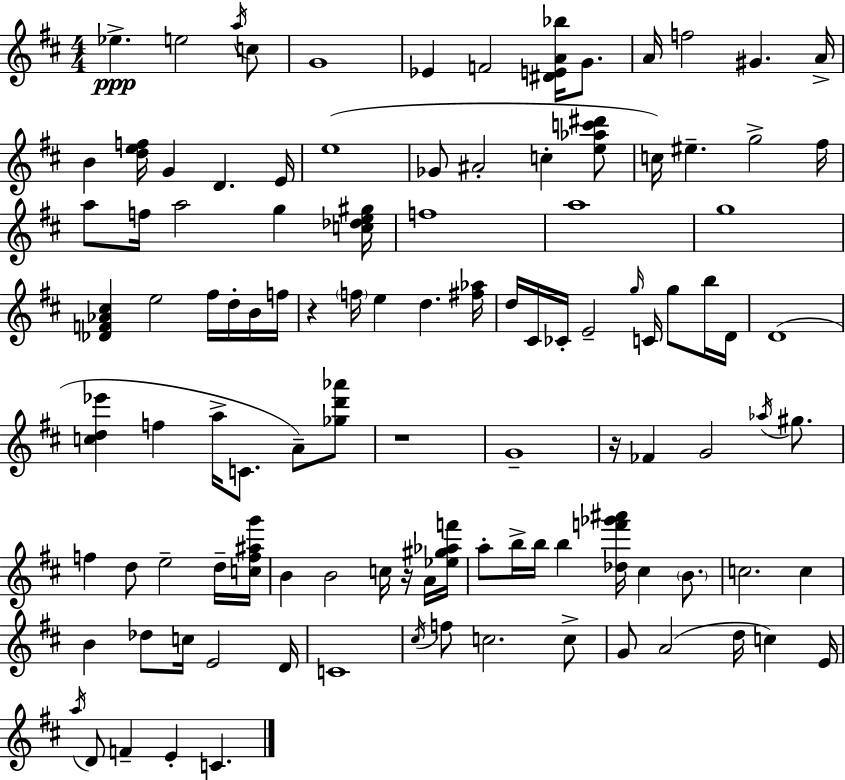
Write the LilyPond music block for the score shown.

{
  \clef treble
  \numericTimeSignature
  \time 4/4
  \key d \major
  ees''4.->\ppp e''2 \acciaccatura { a''16 } c''8 | g'1 | ees'4 f'2 <dis' e' a' bes''>16 g'8. | a'16 f''2 gis'4. a'16-> | \break b'4 <d'' e'' f''>16 g'4 d'4. e'16 | e''1( | ges'8 ais'2-. c''4-. <e'' aes'' c''' dis'''>8 | c''16) eis''4.-- g''2-> fis''16 | \break a''8 f''16 a''2 g''4 <c'' des'' e'' gis''>16 | f''1 | a''1 | g''1 | \break <des' f' aes' cis''>4 e''2 fis''16 d''16-. b'16 f''16 | r4 \parenthesize f''16 e''4 d''4. <fis'' aes''>16 | d''16 cis'16 ces'16-. e'2-- \grace { g''16 } c'16 g''8 b''16 d'16 | d'1( | \break <c'' d'' ees'''>4 f''4 a''16-> c'8. a'8--) <ges'' d''' aes'''>8 | r1 | g'1-- | r16 fes'4 g'2 \acciaccatura { aes''16 } gis''8. | \break f''4 d''8 e''2-- d''16-- <c'' f'' ais'' g'''>16 | b'4 b'2 c''16 r16 a'16 <ees'' gis'' aes'' f'''>16 | a''8-. b''16-> b''16 b''4 <des'' f''' ges''' ais'''>16 cis''4 \parenthesize b'8. | c''2. c''4 | \break b'4 des''8 c''16 e'2 d'16 | c'1 | \acciaccatura { cis''16 } f''8 c''2. c''8-> | g'8 a'2( d''16 c''4) e'16 | \break \acciaccatura { a''16 } d'8 f'4-- e'4-. c'4. | \bar "|."
}